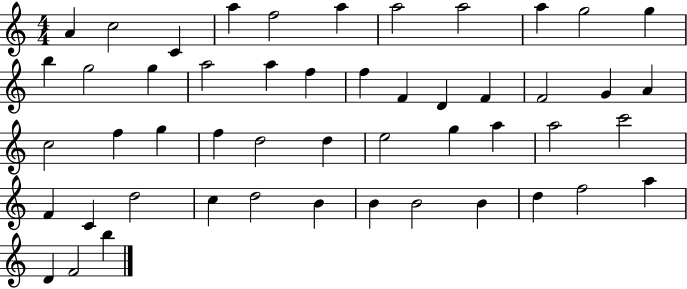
X:1
T:
M:4/4
L:1/8
K:C
A2 c4 C2 | a2 f4 a2 | a4 a4 | a2 g4 g2 |
b2 g4 g2 | a4 a2 f2 | f2 F2 D2 F2 | F4 G2 A2 |
c4 f2 g2 | f2 d4 d2 | e4 g2 a2 | a4 c'4 |
F2 C2 d4 | c2 d4 B2 | B2 B4 B2 | d2 f4 a2 |
D2 F4 b2 |]